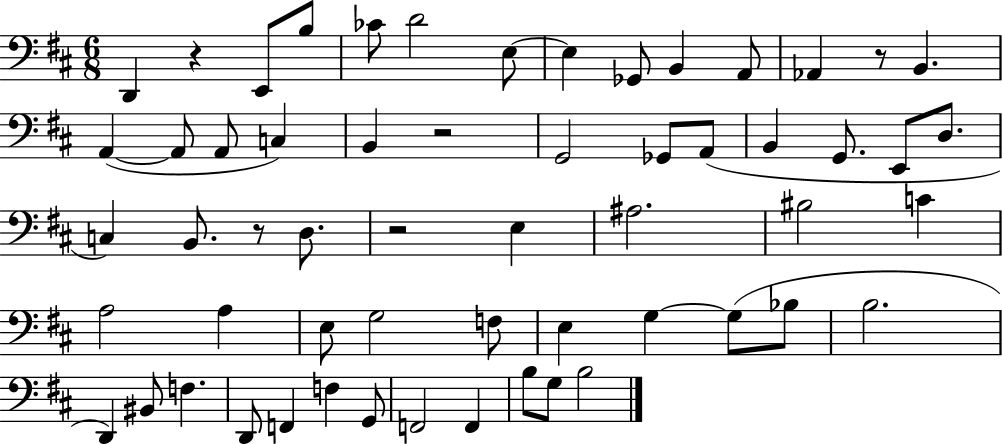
D2/q R/q E2/e B3/e Cb4/e D4/h E3/e E3/q Gb2/e B2/q A2/e Ab2/q R/e B2/q. A2/q A2/e A2/e C3/q B2/q R/h G2/h Gb2/e A2/e B2/q G2/e. E2/e D3/e. C3/q B2/e. R/e D3/e. R/h E3/q A#3/h. B#3/h C4/q A3/h A3/q E3/e G3/h F3/e E3/q G3/q G3/e Bb3/e B3/h. D2/q B#2/e F3/q. D2/e F2/q F3/q G2/e F2/h F2/q B3/e G3/e B3/h